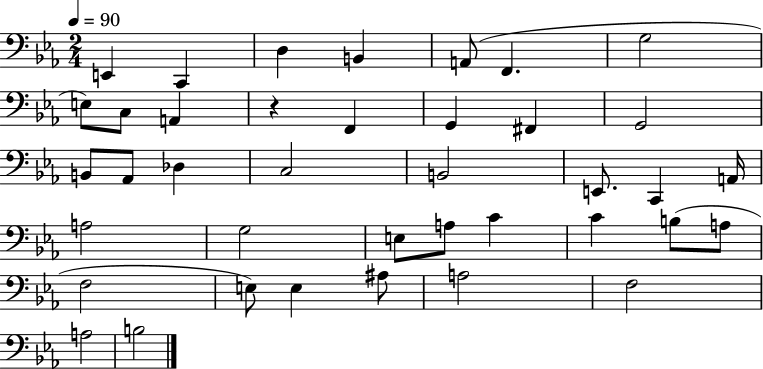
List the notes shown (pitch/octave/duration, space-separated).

E2/q C2/q D3/q B2/q A2/e F2/q. G3/h E3/e C3/e A2/q R/q F2/q G2/q F#2/q G2/h B2/e Ab2/e Db3/q C3/h B2/h E2/e. C2/q A2/s A3/h G3/h E3/e A3/e C4/q C4/q B3/e A3/e F3/h E3/e E3/q A#3/e A3/h F3/h A3/h B3/h